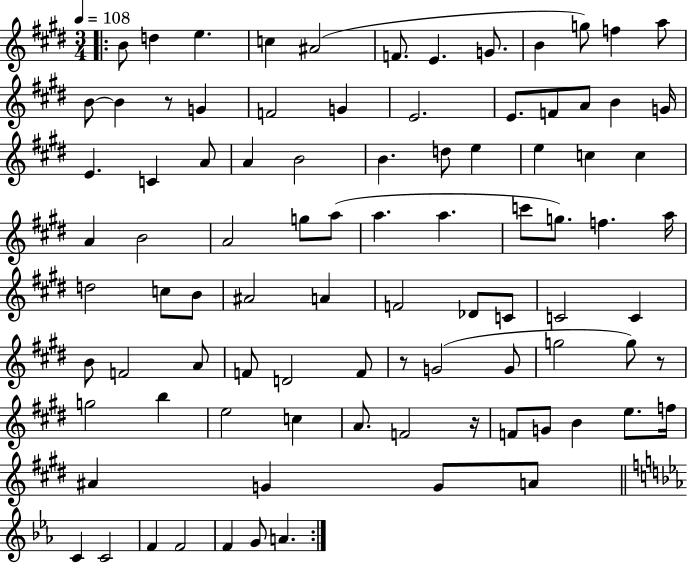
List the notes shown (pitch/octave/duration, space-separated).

B4/e D5/q E5/q. C5/q A#4/h F4/e. E4/q. G4/e. B4/q G5/e F5/q A5/e B4/e B4/q R/e G4/q F4/h G4/q E4/h. E4/e. F4/e A4/e B4/q G4/s E4/q. C4/q A4/e A4/q B4/h B4/q. D5/e E5/q E5/q C5/q C5/q A4/q B4/h A4/h G5/e A5/e A5/q. A5/q. C6/e G5/e. F5/q. A5/s D5/h C5/e B4/e A#4/h A4/q F4/h Db4/e C4/e C4/h C4/q B4/e F4/h A4/e F4/e D4/h F4/e R/e G4/h G4/e G5/h G5/e R/e G5/h B5/q E5/h C5/q A4/e. F4/h R/s F4/e G4/e B4/q E5/e. F5/s A#4/q G4/q G4/e A4/e C4/q C4/h F4/q F4/h F4/q G4/e A4/q.